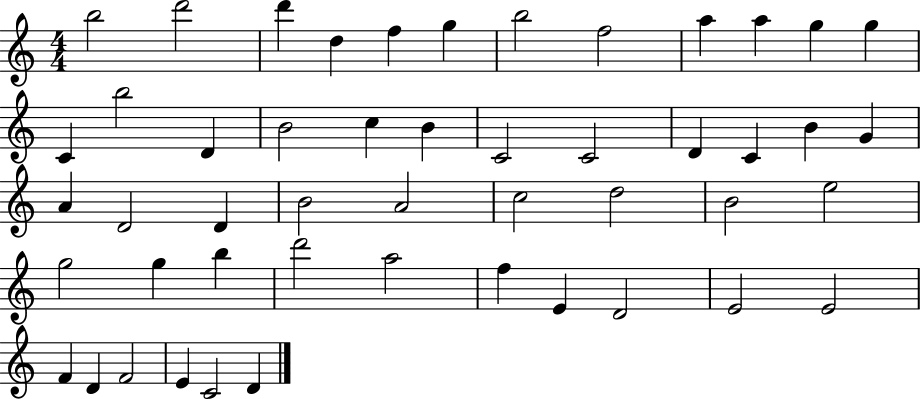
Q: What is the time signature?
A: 4/4